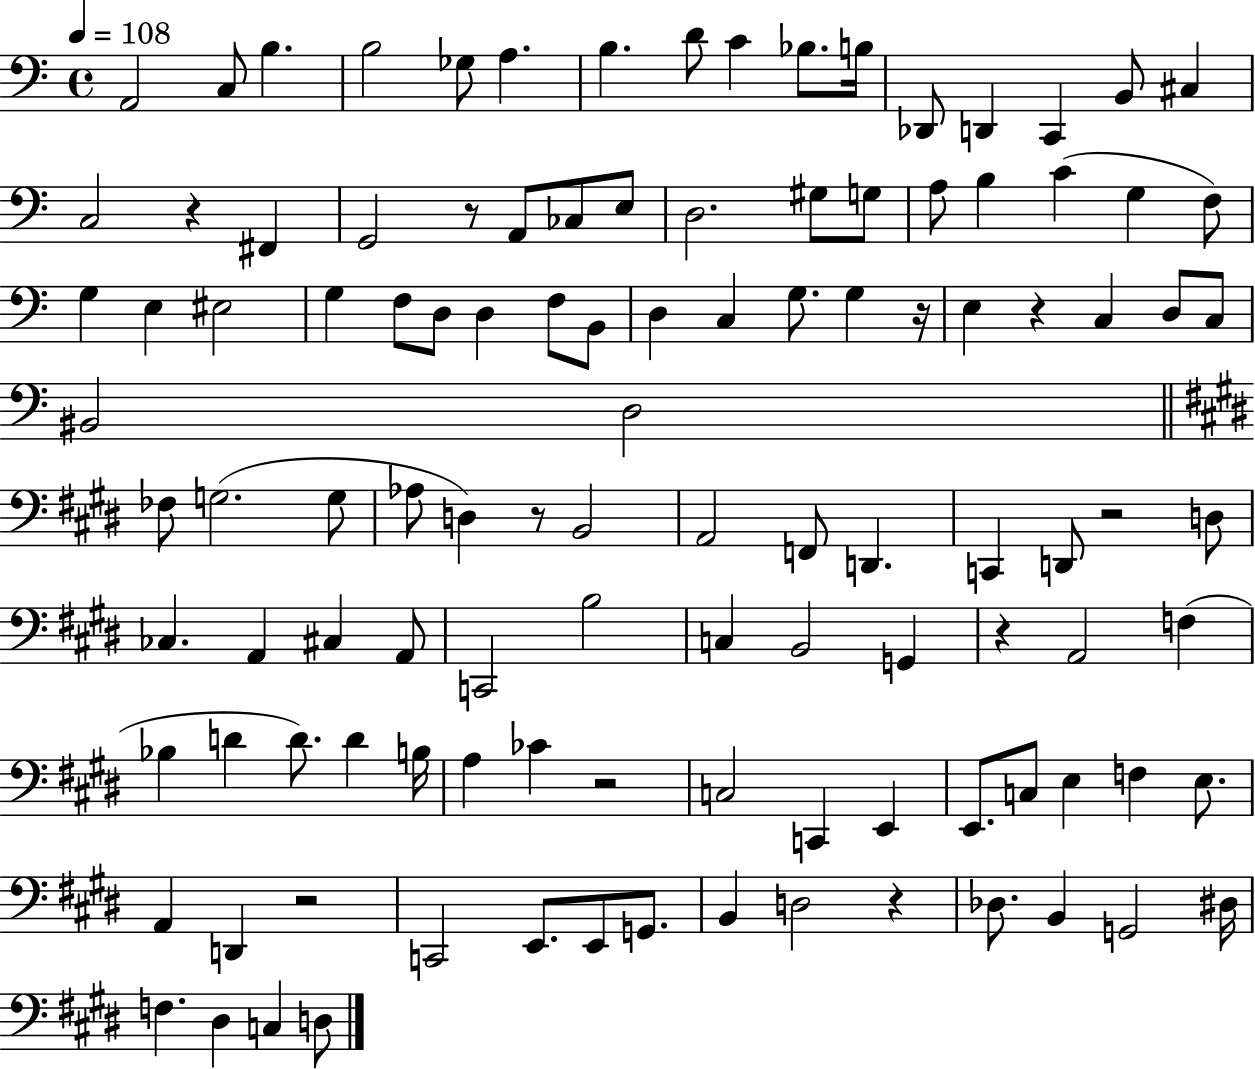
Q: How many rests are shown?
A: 10